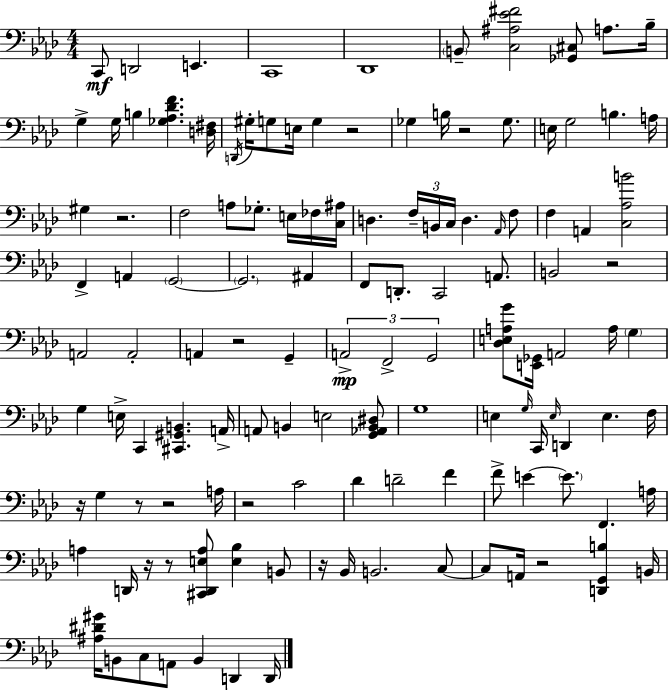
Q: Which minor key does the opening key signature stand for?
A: F minor